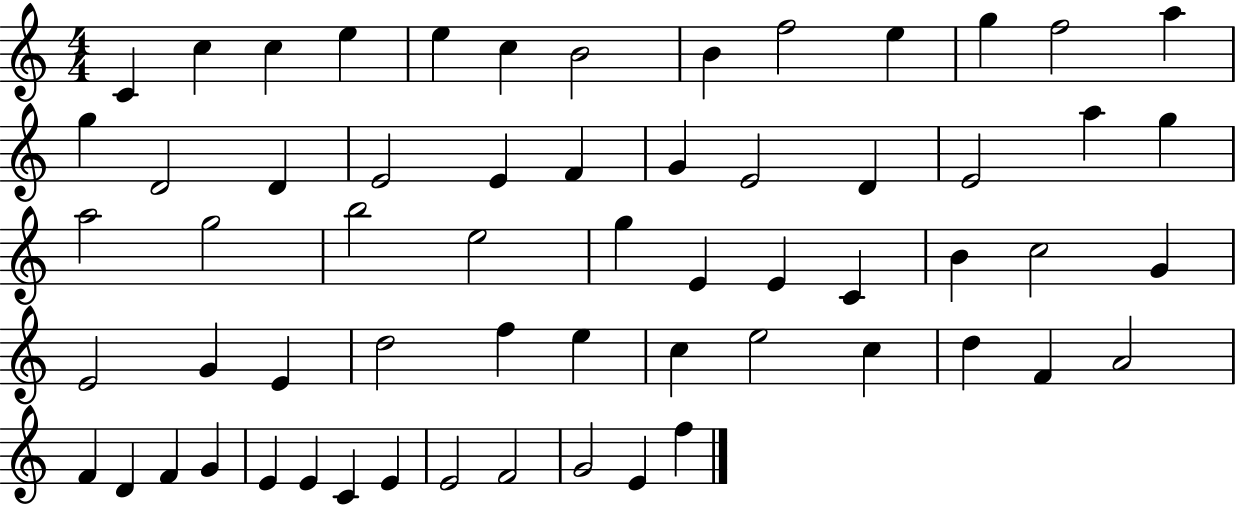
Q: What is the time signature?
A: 4/4